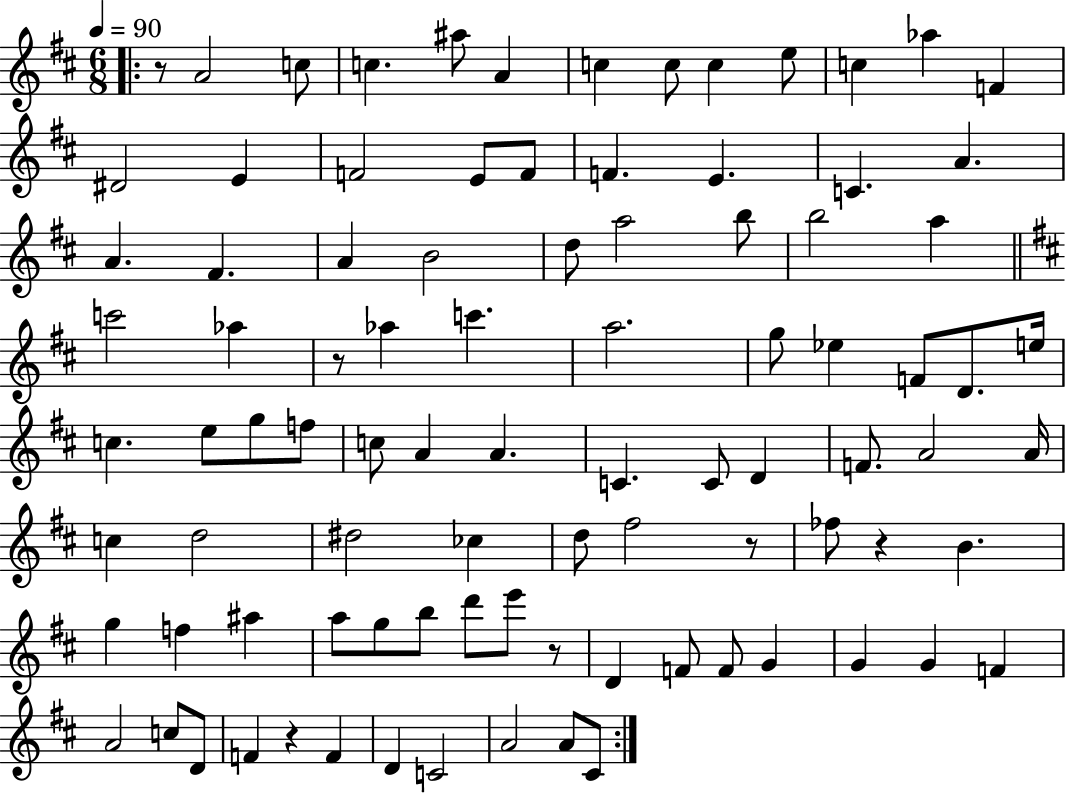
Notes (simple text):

R/e A4/h C5/e C5/q. A#5/e A4/q C5/q C5/e C5/q E5/e C5/q Ab5/q F4/q D#4/h E4/q F4/h E4/e F4/e F4/q. E4/q. C4/q. A4/q. A4/q. F#4/q. A4/q B4/h D5/e A5/h B5/e B5/h A5/q C6/h Ab5/q R/e Ab5/q C6/q. A5/h. G5/e Eb5/q F4/e D4/e. E5/s C5/q. E5/e G5/e F5/e C5/e A4/q A4/q. C4/q. C4/e D4/q F4/e. A4/h A4/s C5/q D5/h D#5/h Cb5/q D5/e F#5/h R/e Fb5/e R/q B4/q. G5/q F5/q A#5/q A5/e G5/e B5/e D6/e E6/e R/e D4/q F4/e F4/e G4/q G4/q G4/q F4/q A4/h C5/e D4/e F4/q R/q F4/q D4/q C4/h A4/h A4/e C#4/e